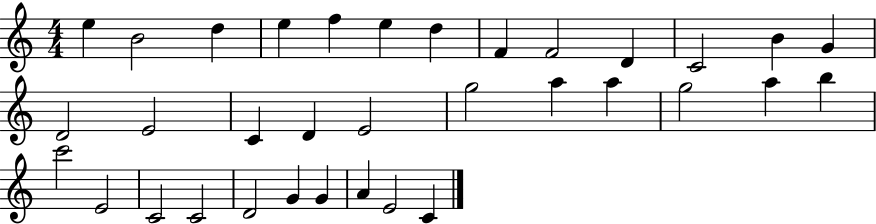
E5/q B4/h D5/q E5/q F5/q E5/q D5/q F4/q F4/h D4/q C4/h B4/q G4/q D4/h E4/h C4/q D4/q E4/h G5/h A5/q A5/q G5/h A5/q B5/q C6/h E4/h C4/h C4/h D4/h G4/q G4/q A4/q E4/h C4/q